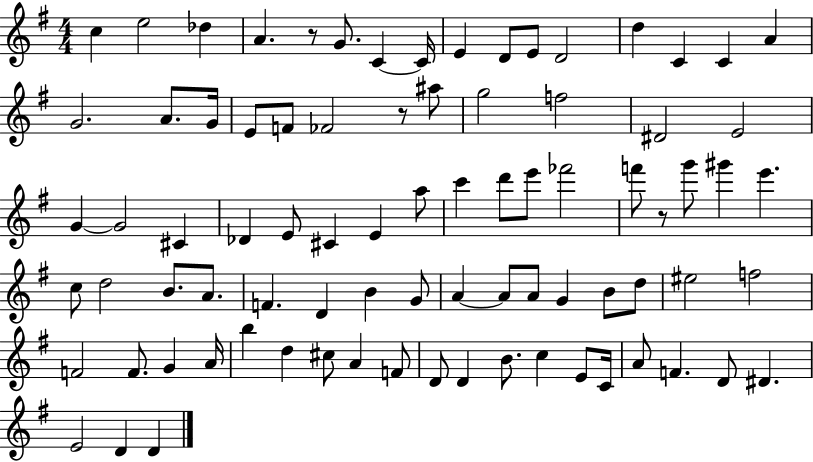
{
  \clef treble
  \numericTimeSignature
  \time 4/4
  \key g \major
  c''4 e''2 des''4 | a'4. r8 g'8. c'4~ c'16 | e'4 d'8 e'8 d'2 | d''4 c'4 c'4 a'4 | \break g'2. a'8. g'16 | e'8 f'8 fes'2 r8 ais''8 | g''2 f''2 | dis'2 e'2 | \break g'4~ g'2 cis'4 | des'4 e'8 cis'4 e'4 a''8 | c'''4 d'''8 e'''8 fes'''2 | f'''8 r8 g'''8 gis'''4 e'''4. | \break c''8 d''2 b'8. a'8. | f'4. d'4 b'4 g'8 | a'4~ a'8 a'8 g'4 b'8 d''8 | eis''2 f''2 | \break f'2 f'8. g'4 a'16 | b''4 d''4 cis''8 a'4 f'8 | d'8 d'4 b'8. c''4 e'8 c'16 | a'8 f'4. d'8 dis'4. | \break e'2 d'4 d'4 | \bar "|."
}